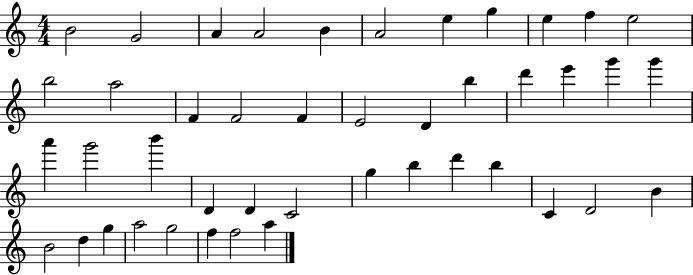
B4/h G4/h A4/q A4/h B4/q A4/h E5/q G5/q E5/q F5/q E5/h B5/h A5/h F4/q F4/h F4/q E4/h D4/q B5/q D6/q E6/q G6/q G6/q A6/q G6/h B6/q D4/q D4/q C4/h G5/q B5/q D6/q B5/q C4/q D4/h B4/q B4/h D5/q G5/q A5/h G5/h F5/q F5/h A5/q